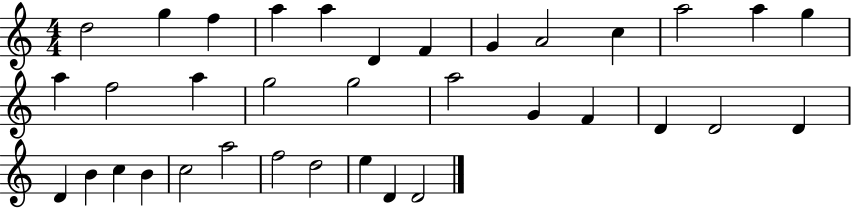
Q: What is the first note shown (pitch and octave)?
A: D5